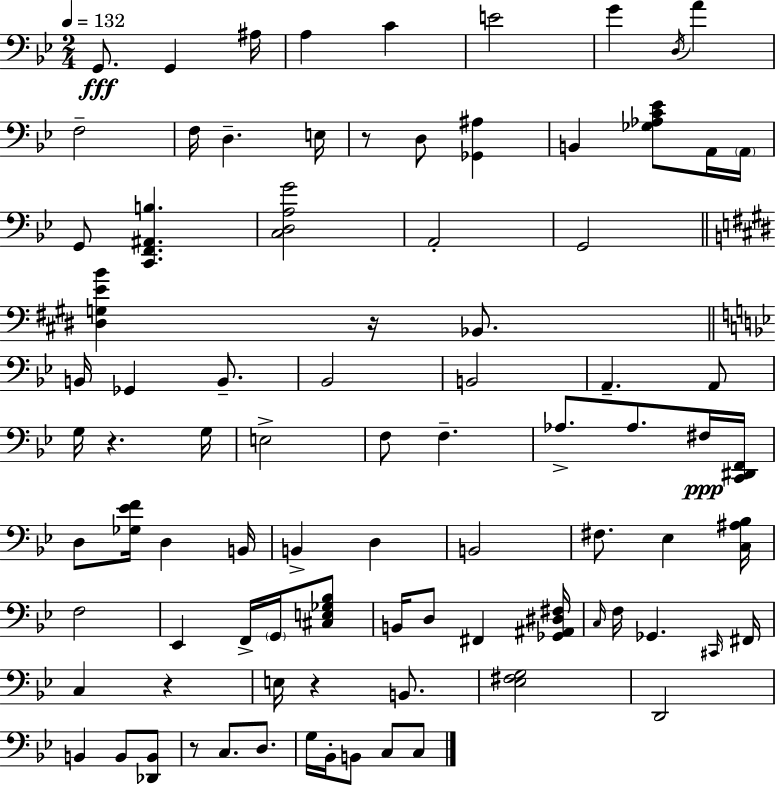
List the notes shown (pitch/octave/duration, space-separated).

G2/e. G2/q A#3/s A3/q C4/q E4/h G4/q {D3/s} A4/q F3/h F3/s D3/q. E3/s R/e D3/e [Gb2,A#3]/q B2/q [Gb3,Ab3,C4,Eb4]/e A2/s A2/s G2/e [C2,F2,A#2,B3]/q. [C3,D3,A3,G4]/h A2/h G2/h [D#3,G3,E4,B4]/q R/s Bb2/e. B2/s Gb2/q B2/e. Bb2/h B2/h A2/q. A2/e G3/s R/q. G3/s E3/h F3/e F3/q. Ab3/e. Ab3/e. F#3/s [C2,D#2,F2]/s D3/e [Gb3,Eb4,F4]/s D3/q B2/s B2/q D3/q B2/h F#3/e. Eb3/q [C3,A#3,Bb3]/s F3/h Eb2/q F2/s G2/s [C#3,E3,Gb3,Bb3]/e B2/s D3/e F#2/q [Gb2,A#2,D#3,F#3]/s {C3/s} F3/s Gb2/q. {C#2/s} F#2/s C3/q R/q E3/s R/q B2/e. [Eb3,F#3,G3]/h D2/h B2/q B2/e [Db2,B2]/e R/e C3/e. D3/e. G3/s Bb2/s B2/e C3/e C3/e